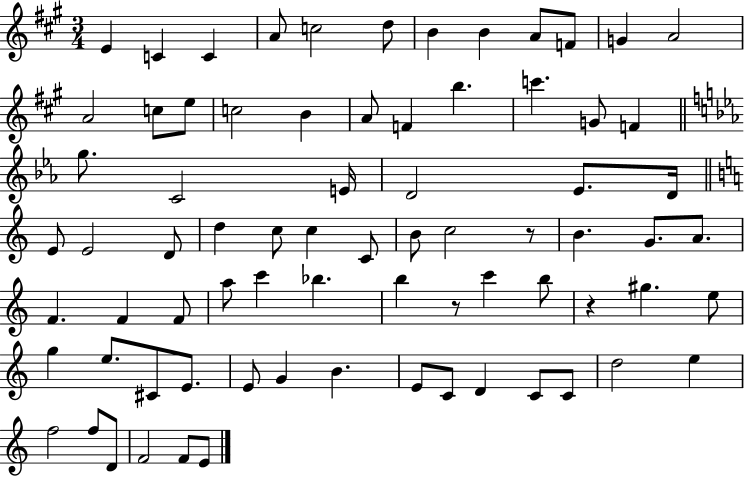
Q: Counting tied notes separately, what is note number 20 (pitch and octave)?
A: B5